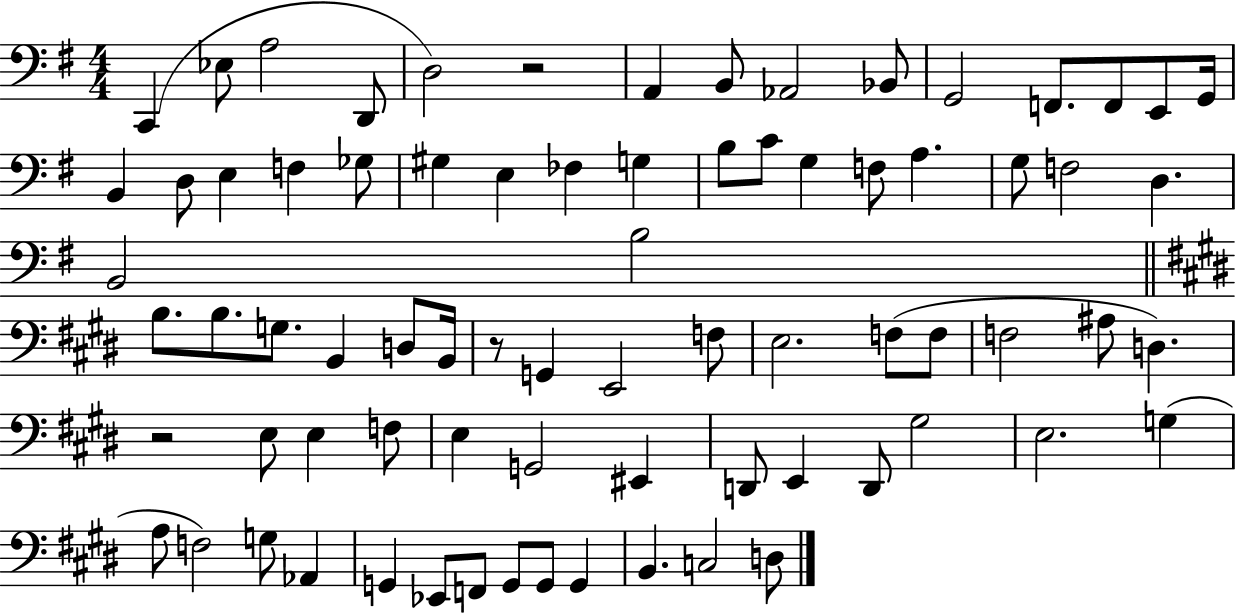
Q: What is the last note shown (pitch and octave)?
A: D3